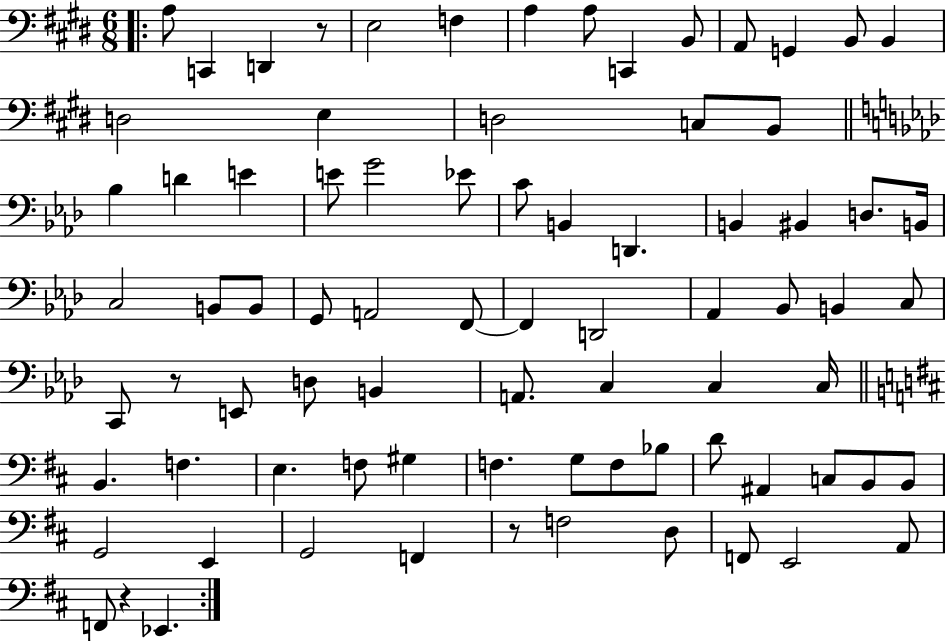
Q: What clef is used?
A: bass